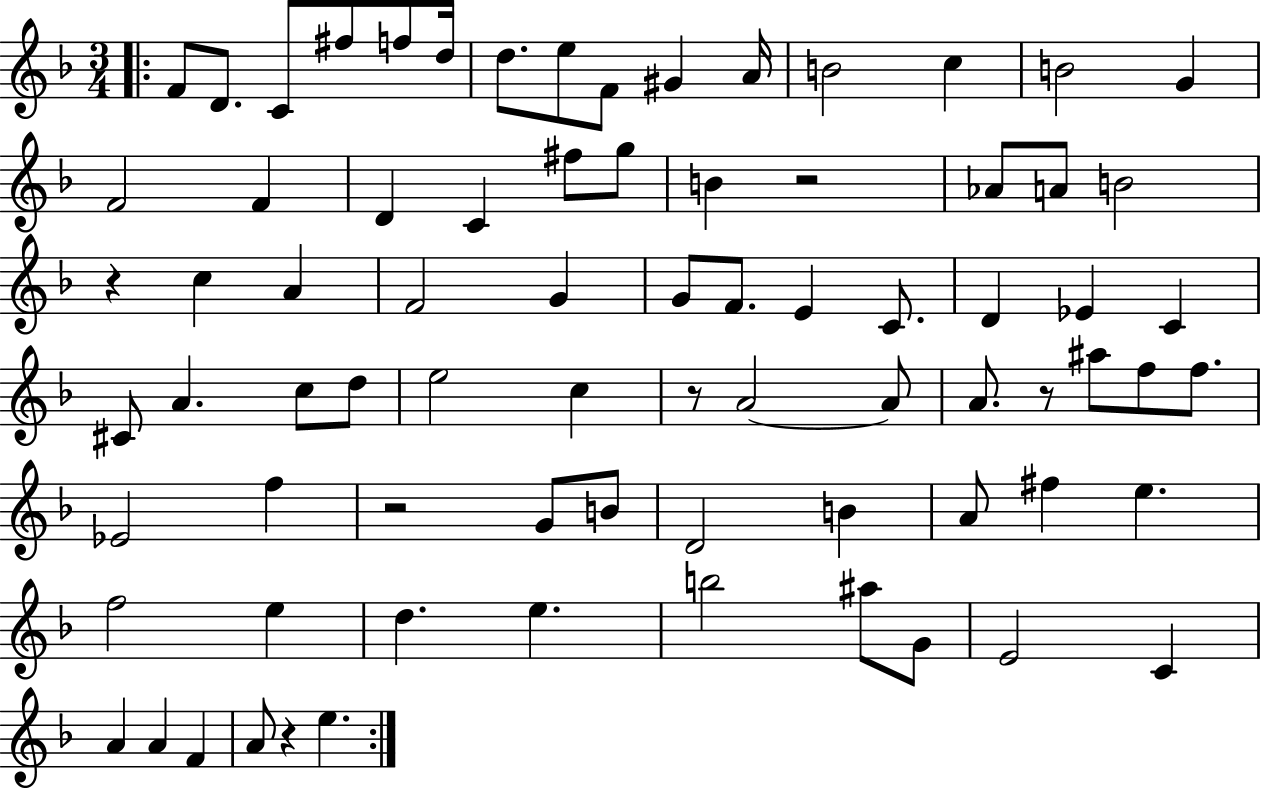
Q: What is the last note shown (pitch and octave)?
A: E5